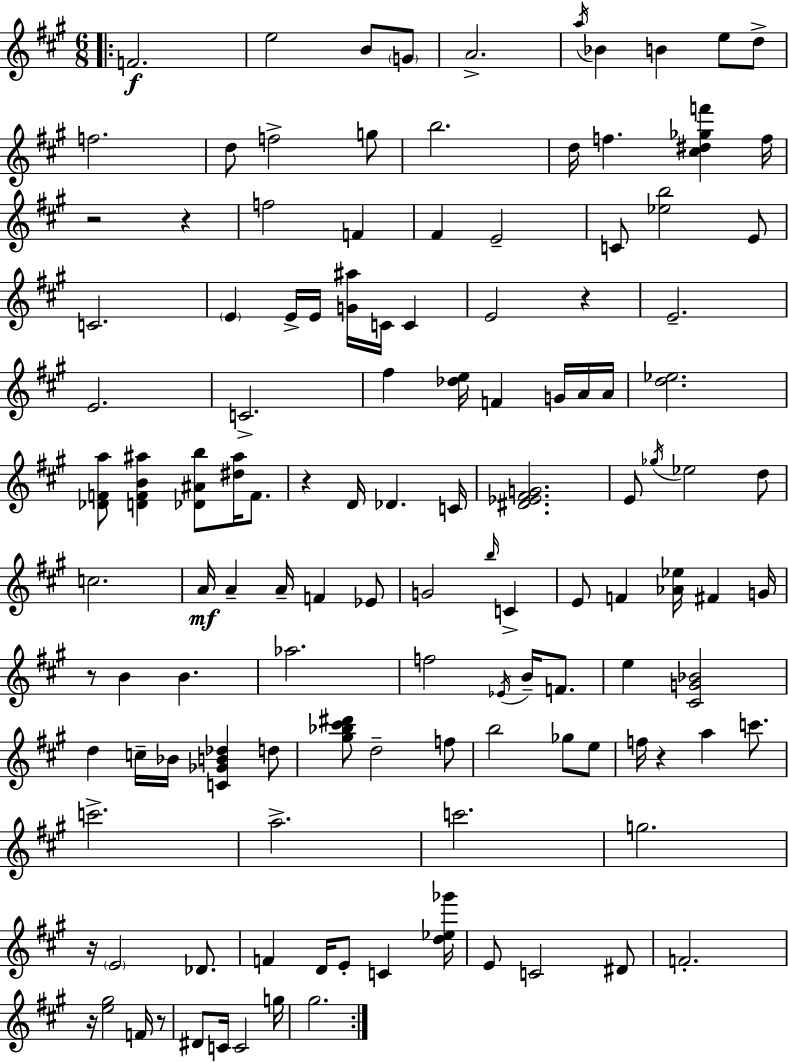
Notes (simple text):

F4/h. E5/h B4/e G4/e A4/h. {A5/s} Bb4/q B4/q E5/e D5/e F5/h. D5/e F5/h G5/e B5/h. D5/s F5/q. [C#5,D#5,Gb5,F6]/q F5/s R/h R/q F5/h F4/q F#4/q E4/h C4/e [Eb5,B5]/h E4/e C4/h. E4/q E4/s E4/s [G4,A#5]/s C4/s C4/q E4/h R/q E4/h. E4/h. C4/h. F#5/q [Db5,E5]/s F4/q G4/s A4/s A4/s [D5,Eb5]/h. [Db4,F4,A5]/e [D4,F4,B4,A#5]/q [Db4,A#4,B5]/e [D#5,A#5]/s F4/e. R/q D4/s Db4/q. C4/s [D#4,Eb4,F#4,G4]/h. E4/e {Gb5/s} Eb5/h D5/e C5/h. A4/s A4/q A4/s F4/q Eb4/e G4/h {B5/s} C4/q E4/e F4/q [Ab4,Eb5]/s F#4/q G4/s R/e B4/q B4/q. Ab5/h. F5/h {Eb4/s} B4/s F4/e. E5/q [C#4,G4,Bb4]/h D5/q C5/s Bb4/s [C4,Gb4,B4,Db5]/q D5/e [G#5,Bb5,C#6,D#6]/e D5/h F5/e B5/h Gb5/e E5/e F5/s R/q A5/q C6/e. C6/h. A5/h. C6/h. G5/h. R/s E4/h Db4/e. F4/q D4/s E4/e C4/q [D5,Eb5,Gb6]/s E4/e C4/h D#4/e F4/h. R/s [E5,G#5]/h F4/s R/e D#4/e C4/s C4/h G5/s G#5/h.